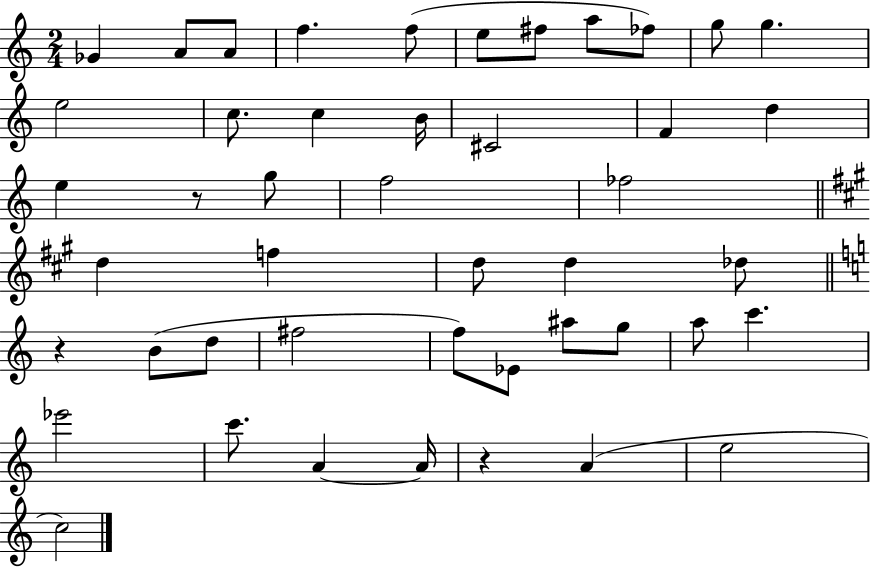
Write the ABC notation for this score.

X:1
T:
M:2/4
L:1/8
K:C
_G2 A A | f3 (f | e ^f a _f) | g g3 |
e4 | c3/2 c2 B/2 | ^C4 | F2 d2 |
e2 z g | f4 | _f4 ||
K:A
d2 =f2 | d d2 _d ||
K:Am
z2 (B d | ^f4 | f) _E ^a g | a c'3 |
_e'4 | c'3/2 A2- A/2 | z2 (A2 | e4 |
c4) |]